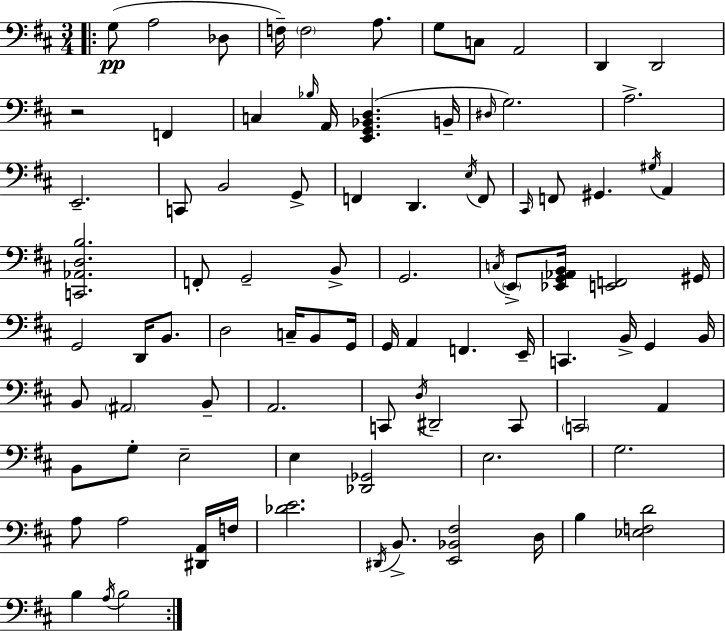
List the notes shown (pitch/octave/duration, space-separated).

G3/e A3/h Db3/e F3/s F3/h A3/e. G3/e C3/e A2/h D2/q D2/h R/h F2/q C3/q {Bb3/s} A2/s [E2,G2,Bb2,D3]/q. B2/s {D#3/s} G3/h. A3/h. E2/h. C2/e B2/h G2/e F2/q D2/q. {E3/s} F2/e {C#2/s} F2/e G#2/q. {G#3/s} A2/q [C2,Ab2,D3,B3]/h. F2/e G2/h B2/e G2/h. {C3/s} E2/e [Eb2,G2,Ab2,B2]/s [E2,F2]/h G#2/s G2/h D2/s B2/e. D3/h C3/s B2/e G2/s G2/s A2/q F2/q. E2/s C2/q. B2/s G2/q B2/s B2/e A#2/h B2/e A2/h. C2/e {D3/s} D#2/h C2/e C2/h A2/q B2/e G3/e E3/h E3/q [Db2,Gb2]/h E3/h. G3/h. A3/e A3/h [D#2,A2]/s F3/s [Db4,E4]/h. {D#2/s} B2/e. [E2,Bb2,F#3]/h D3/s B3/q [Eb3,F3,D4]/h B3/q {A3/s} B3/h